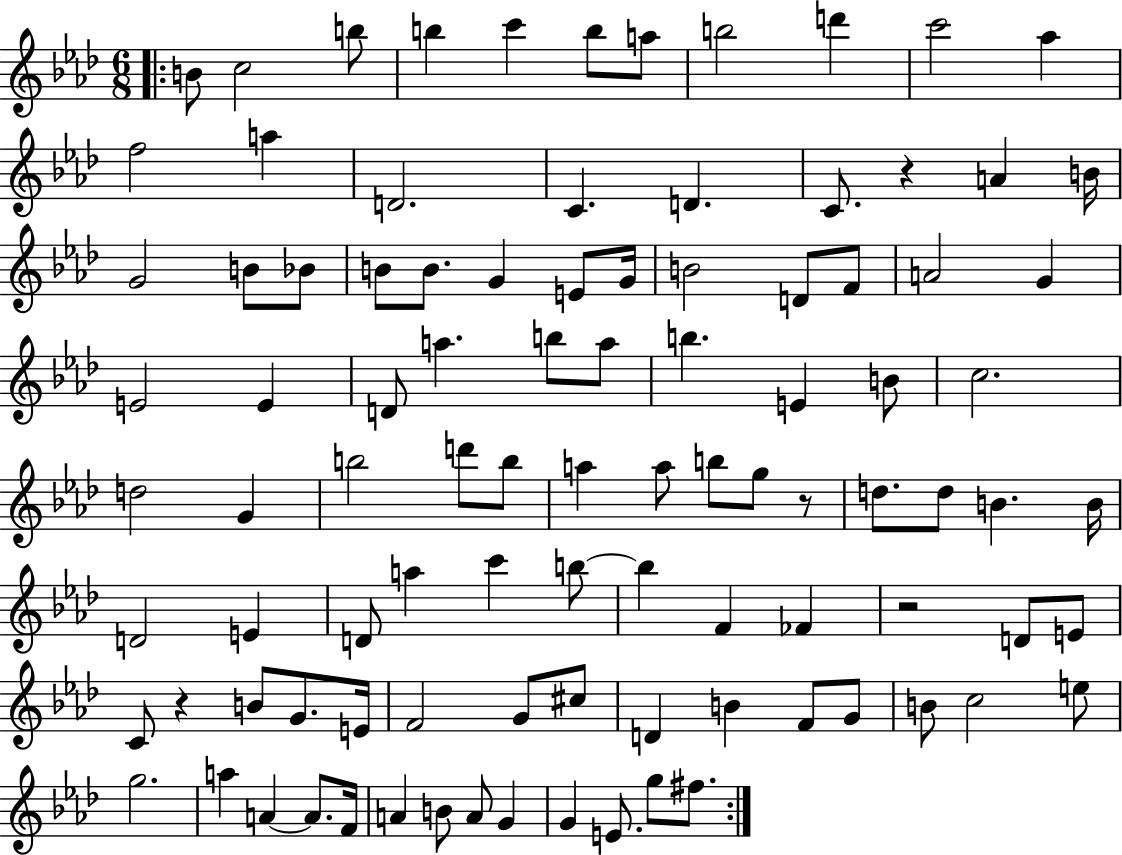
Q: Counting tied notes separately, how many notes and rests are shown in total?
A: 97